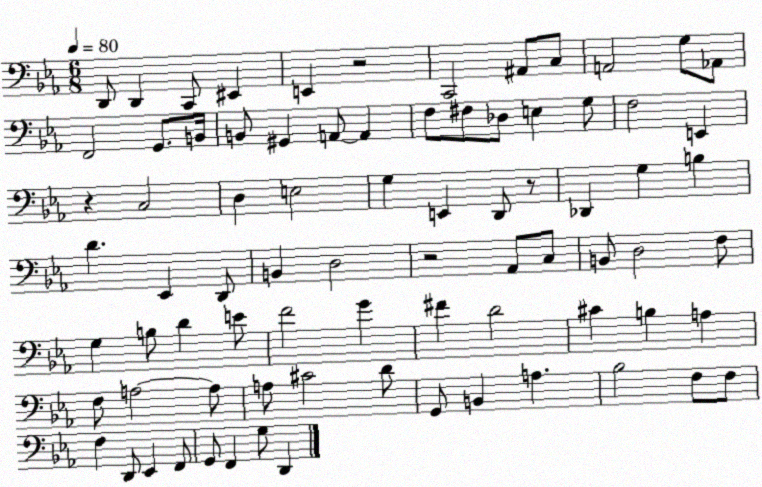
X:1
T:
M:6/8
L:1/8
Q:1/4=80
K:Eb clef=bass
D,, D,,2 C,, ^E,,2 | =E,,2 z4 | C,,4 ^A,, C, | =A,,4 G, _A,, |
F,,4 G,,3/2 =B,,/2 | =B,, ^G,,2 =A,,- =A,,2 | F, ^F, _D, =E,2 G, | F,4 =E,,2 |
z2 C,4 | D,2 =E,4 | G,2 =E,,2 D,, z | _D,,2 G,2 =B,2 |
D3 E,,2 D,, | =B,,2 D,4 | z4 A,, C, | =B,, D,4 F, |
G,2 =B, D2 =E | F4 G2 | ^F2 D4 | ^C2 =B,2 =A,2 |
F, =A,4- =A, | =A, ^C4 D | G,, =B,,2 =A,3 | B,4 F, F, |
F,2 D,, E,,2 F,, | G,, F,,2 G, D,,2 |]